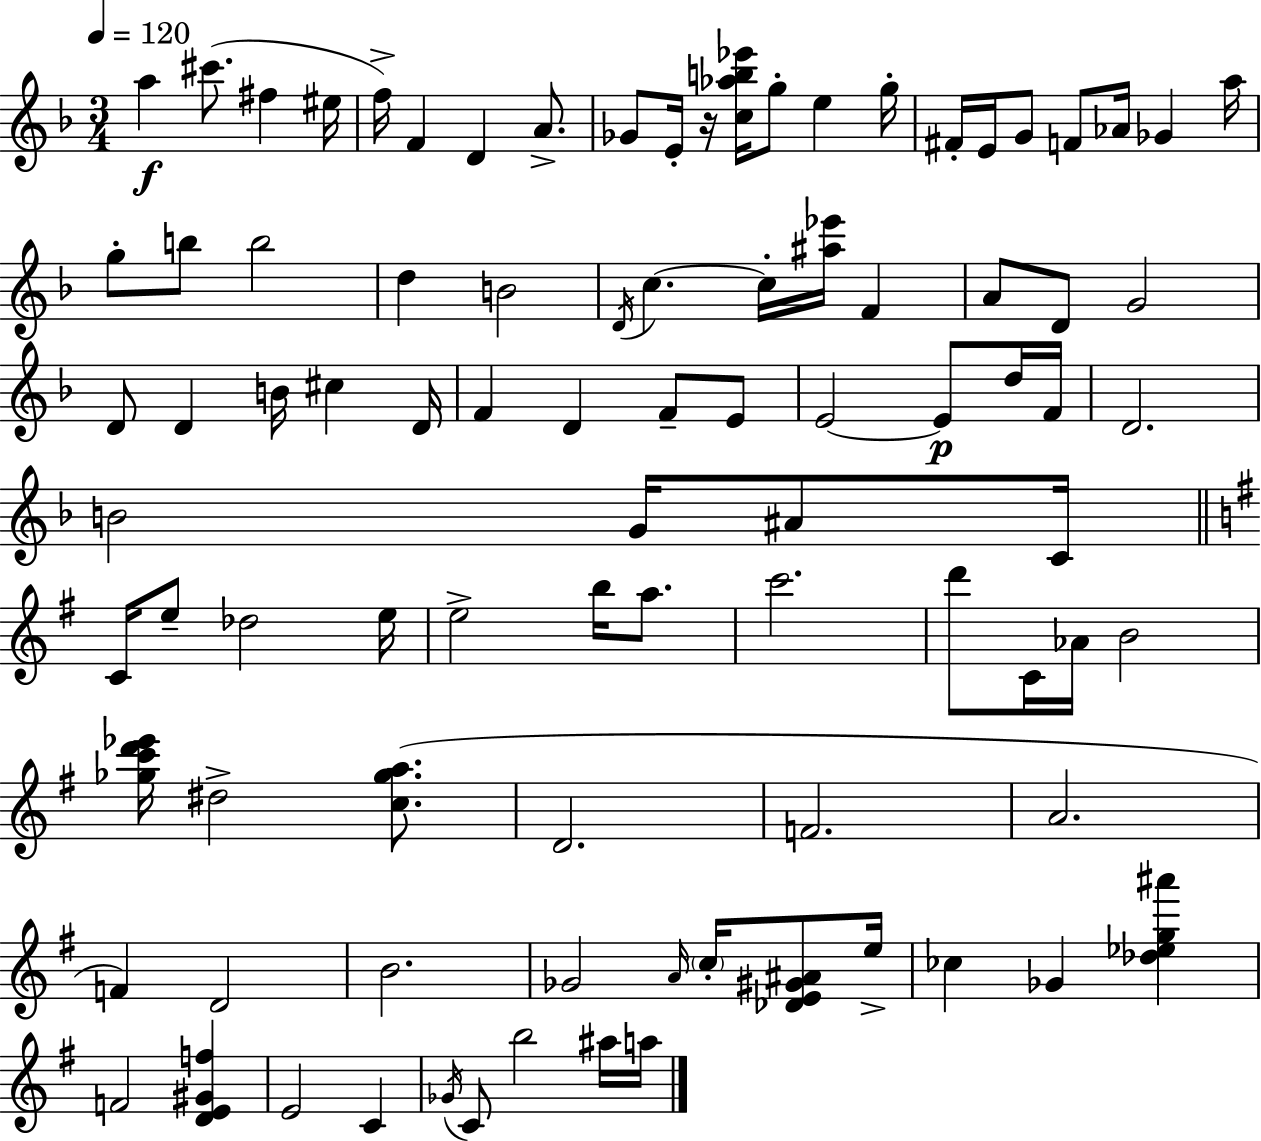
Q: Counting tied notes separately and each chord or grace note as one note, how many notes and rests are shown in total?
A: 91